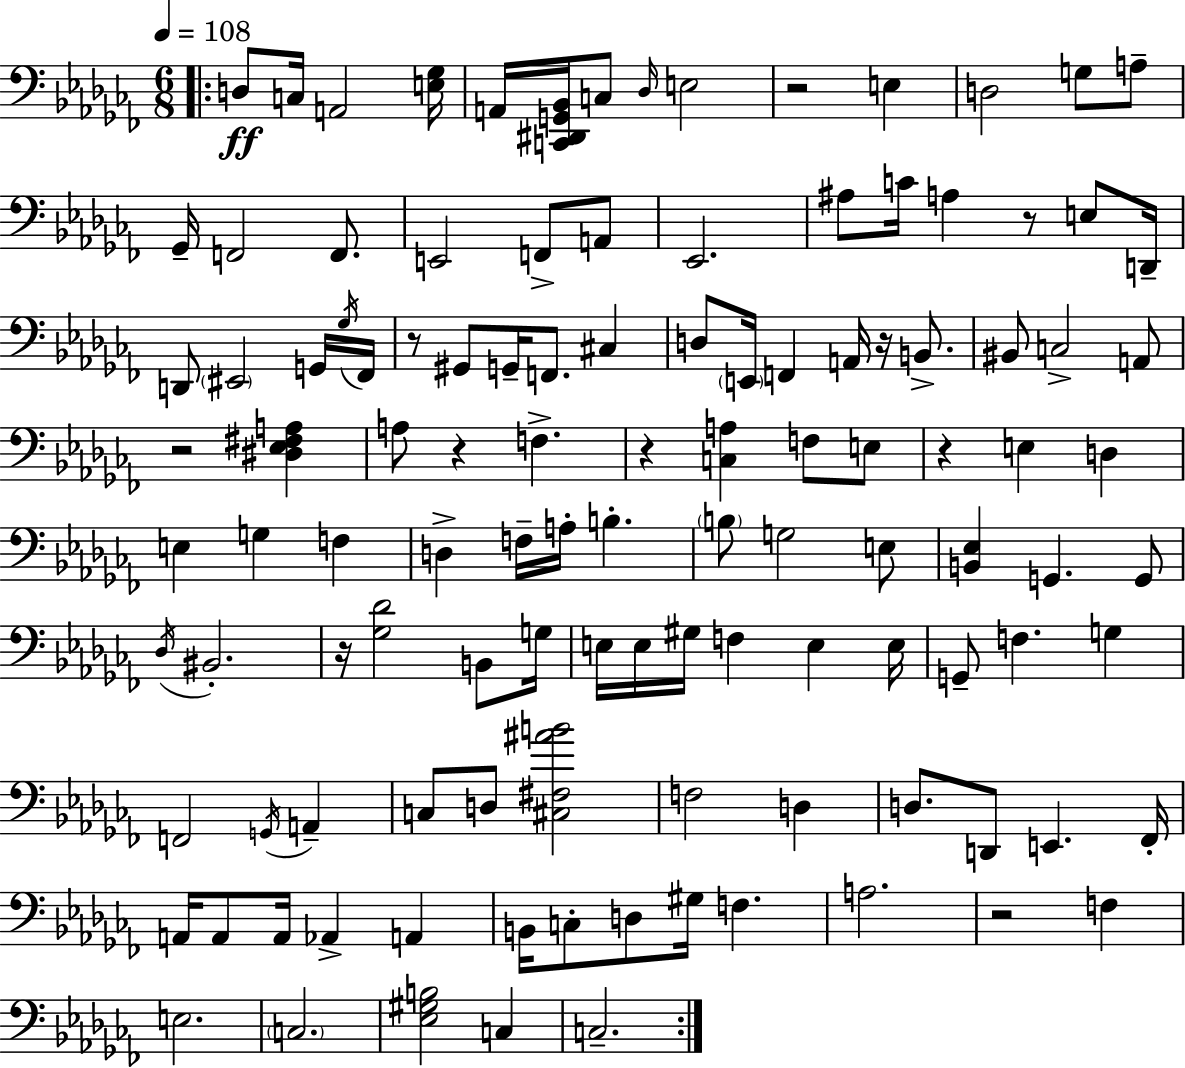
D3/e C3/s A2/h [E3,Gb3]/s A2/s [C2,D#2,G2,Bb2]/s C3/e {Db3/s} E3/h R/h E3/q D3/h G3/e A3/e Gb2/s F2/h F2/e. E2/h F2/e A2/e Eb2/h. A#3/e C4/s A3/q R/e E3/e D2/s D2/e E#2/h G2/s {Gb3/s} Fb2/s R/e G#2/e G2/s F2/e. C#3/q D3/e E2/s F2/q A2/s R/s B2/e. B#2/e C3/h A2/e R/h [D#3,Eb3,F#3,A3]/q A3/e R/q F3/q. R/q [C3,A3]/q F3/e E3/e R/q E3/q D3/q E3/q G3/q F3/q D3/q F3/s A3/s B3/q. B3/e G3/h E3/e [B2,Eb3]/q G2/q. G2/e {Db3/s} B#2/h. R/s [Gb3,Db4]/h B2/e G3/s E3/s E3/s G#3/s F3/q E3/q E3/s G2/e F3/q. G3/q F2/h {G2/s} A2/q C3/e D3/e [C#3,F#3,A#4,B4]/h F3/h D3/q D3/e. D2/e E2/q. Fb2/s A2/s A2/e A2/s Ab2/q A2/q B2/s C3/e D3/e G#3/s F3/q. A3/h. R/h F3/q E3/h. C3/h. [Eb3,G#3,B3]/h C3/q C3/h.